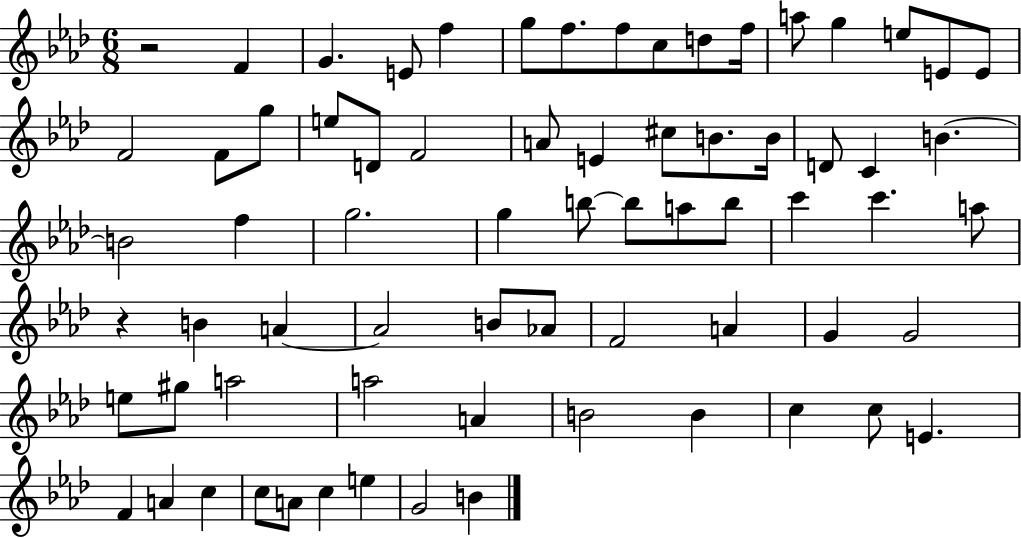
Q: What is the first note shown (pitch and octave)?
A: F4